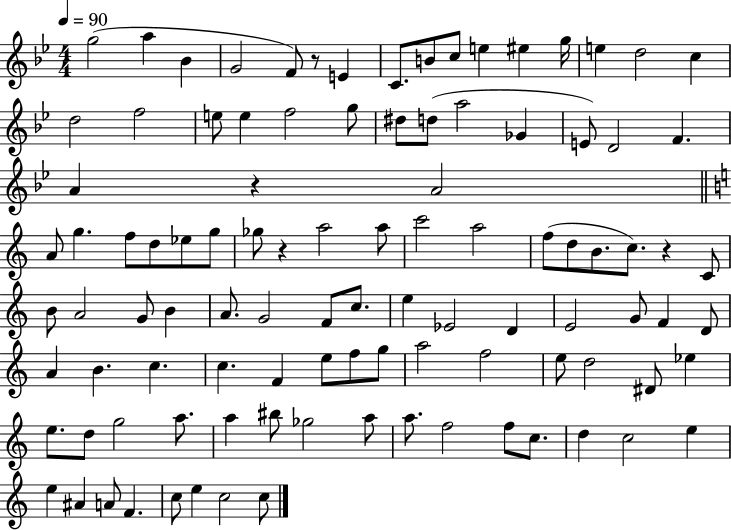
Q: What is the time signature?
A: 4/4